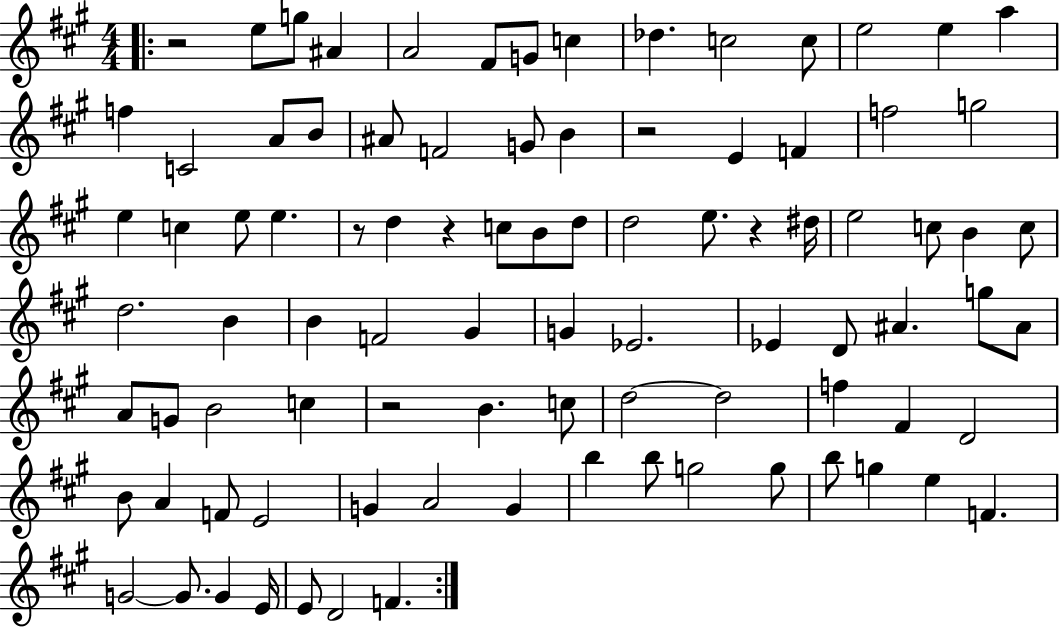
R/h E5/e G5/e A#4/q A4/h F#4/e G4/e C5/q Db5/q. C5/h C5/e E5/h E5/q A5/q F5/q C4/h A4/e B4/e A#4/e F4/h G4/e B4/q R/h E4/q F4/q F5/h G5/h E5/q C5/q E5/e E5/q. R/e D5/q R/q C5/e B4/e D5/e D5/h E5/e. R/q D#5/s E5/h C5/e B4/q C5/e D5/h. B4/q B4/q F4/h G#4/q G4/q Eb4/h. Eb4/q D4/e A#4/q. G5/e A#4/e A4/e G4/e B4/h C5/q R/h B4/q. C5/e D5/h D5/h F5/q F#4/q D4/h B4/e A4/q F4/e E4/h G4/q A4/h G4/q B5/q B5/e G5/h G5/e B5/e G5/q E5/q F4/q. G4/h G4/e. G4/q E4/s E4/e D4/h F4/q.